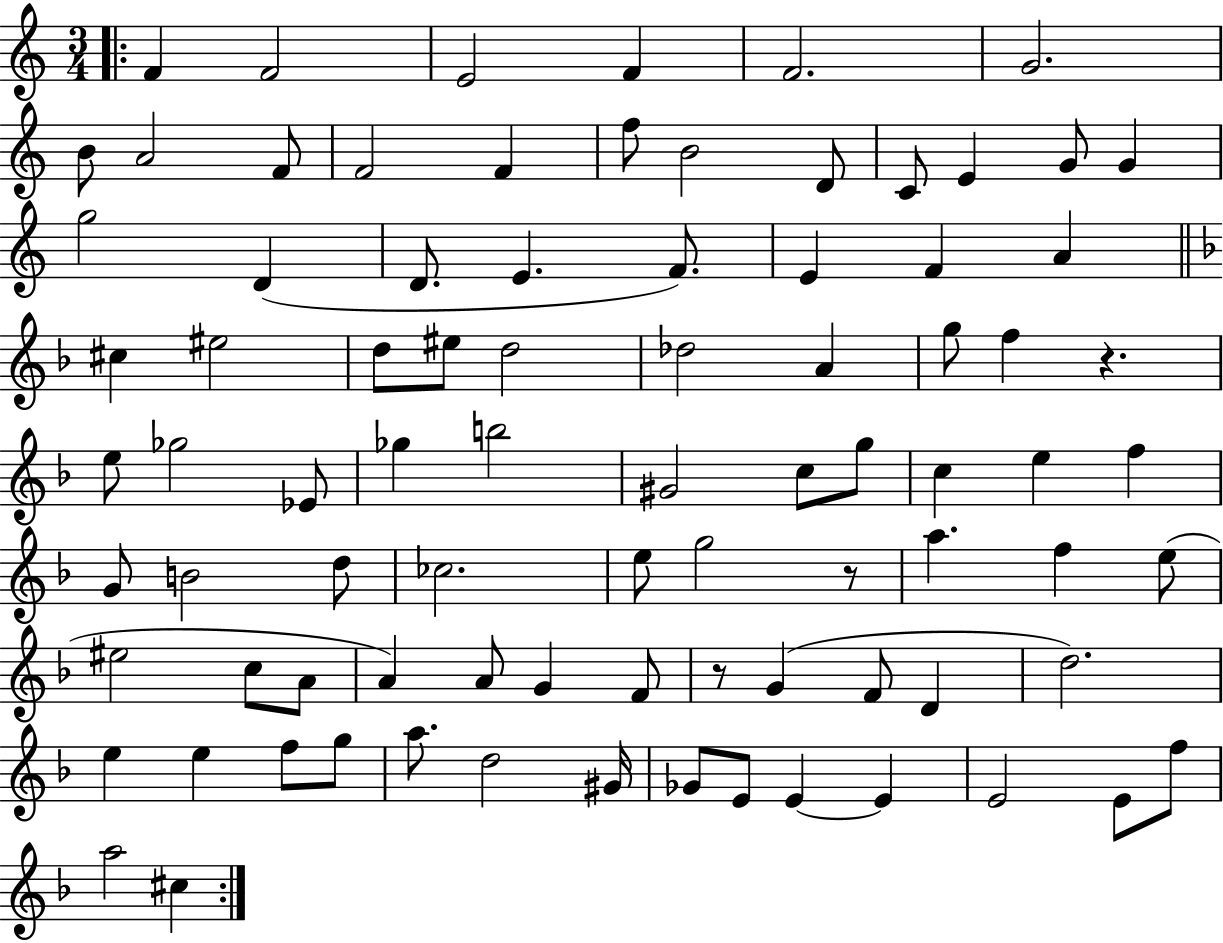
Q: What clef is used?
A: treble